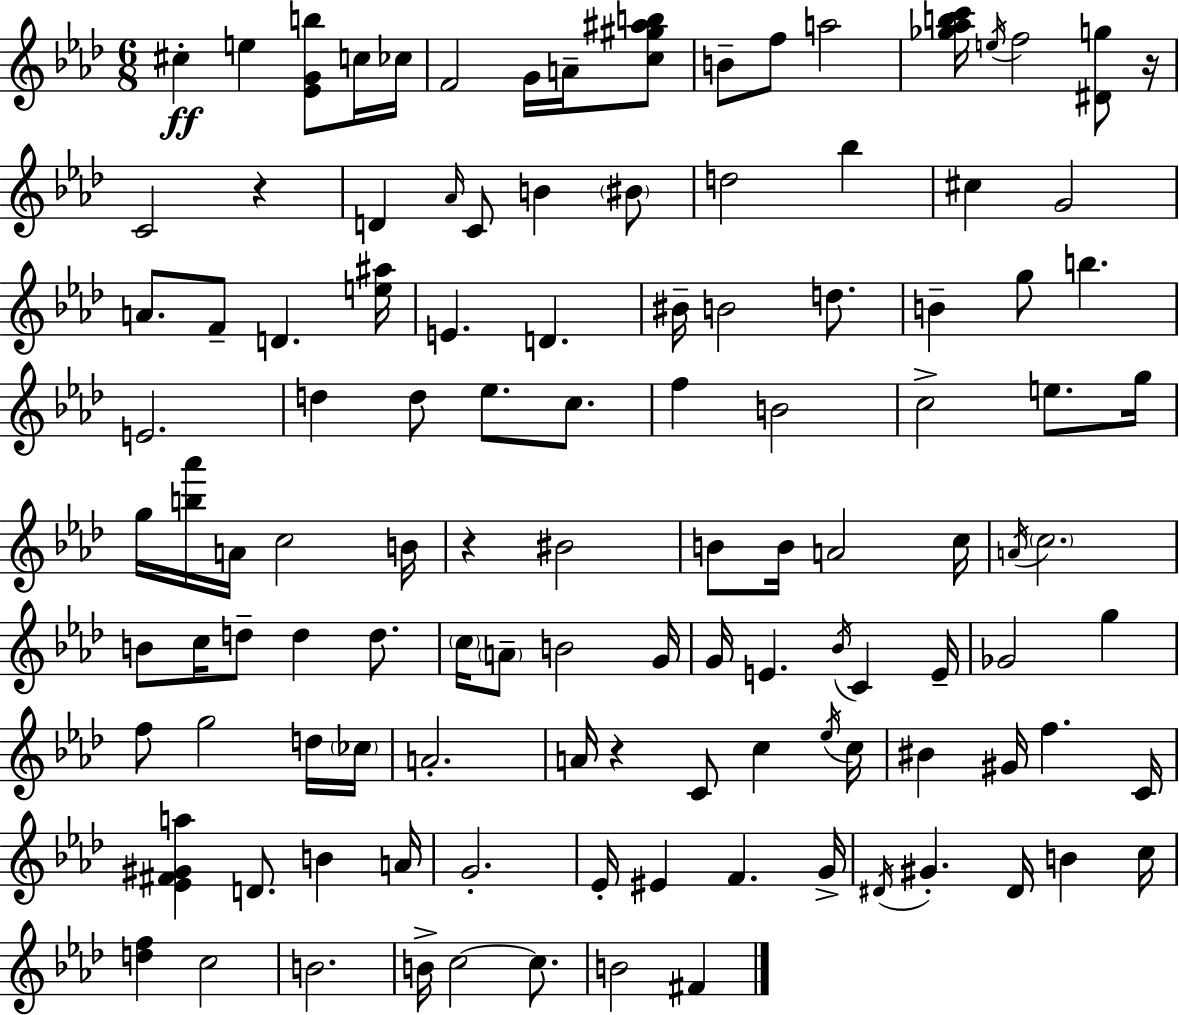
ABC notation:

X:1
T:
M:6/8
L:1/8
K:Ab
!ff!.^c2 =e2 [_EG=b] =c/2 _c/2 | F4 G/2 !tenuto!=A/2 [c^g^a=b] | !tenuto!=B f =a4 | [_ga=bc']/2 {/=e/2} f4 [^D=g] z/2 |
C4 z2 | =D2 {A/2} C =B2 ^B | =d4 b2 | ^c2 G4 |
=A3/2 !tenuto!F =D3 [=e^a]/2 | =E3 =D3 | !tenuto!^B/2 =B4 =d3/2 | !tenuto!=B2 g =b3 |
=E6 | =d2 =d e3/2 c3/2 | f2 =B4 | !accent!c4 =e3/2 g/2 |
g/2 [=ba']/2 =A/2 c4 =B/2 | z2 ^B4 | =B =B/2 =A4 c/2 | {/=A/2} c6 |
=B c/2 !tenuto!=d =d2 =d3/2 | c/2 !tenuto!=A =B4 G/2 | G/2 =E3 {/B/2} C2 !tenuto!=E/2 | _G4 =g2 |
f g4 =d/2 _c/2 | .=A6 | =A/2 z2 C c2 {/e/2} c/2 | ^B2 ^G/2 f3 C/2 |
[E^F^G=a]2 =D3/2 =B2 =A/2 | .G6 | .E/2 ^E2 F3 !accent!G/2 | {/^D/2} .^G3 ^D/2 =B2 c/2 |
[=df]2 c4 | =B6 | !accent!=B/2 c4- c3/2 | =B4 ^F2 |]